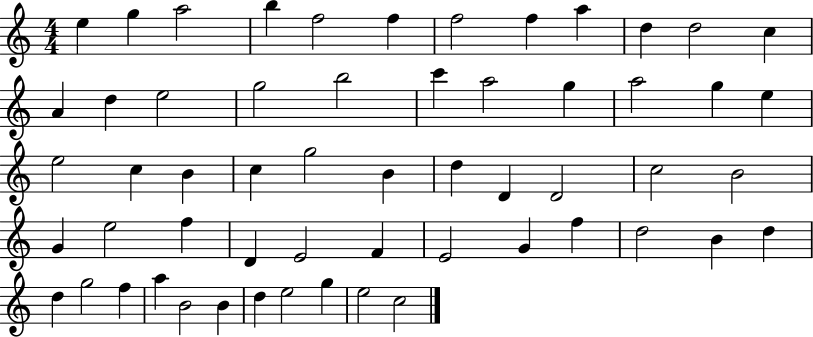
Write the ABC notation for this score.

X:1
T:
M:4/4
L:1/8
K:C
e2 g2 a4 | b2 f4 f2 | f4 f2 a2 | d2 d4 c2 |
A2 d2 e4 | g4 b4 | c'2 a4 g2 | a4 g2 e2 |
e4 c2 B2 | c2 g4 B2 | d2 D2 D4 | c4 B4 |
G2 e4 f2 | D2 E4 F2 | E4 G2 f2 | d4 B2 d2 |
d2 g4 f2 | a2 B4 B2 | d2 e4 g2 | e4 c4 |]